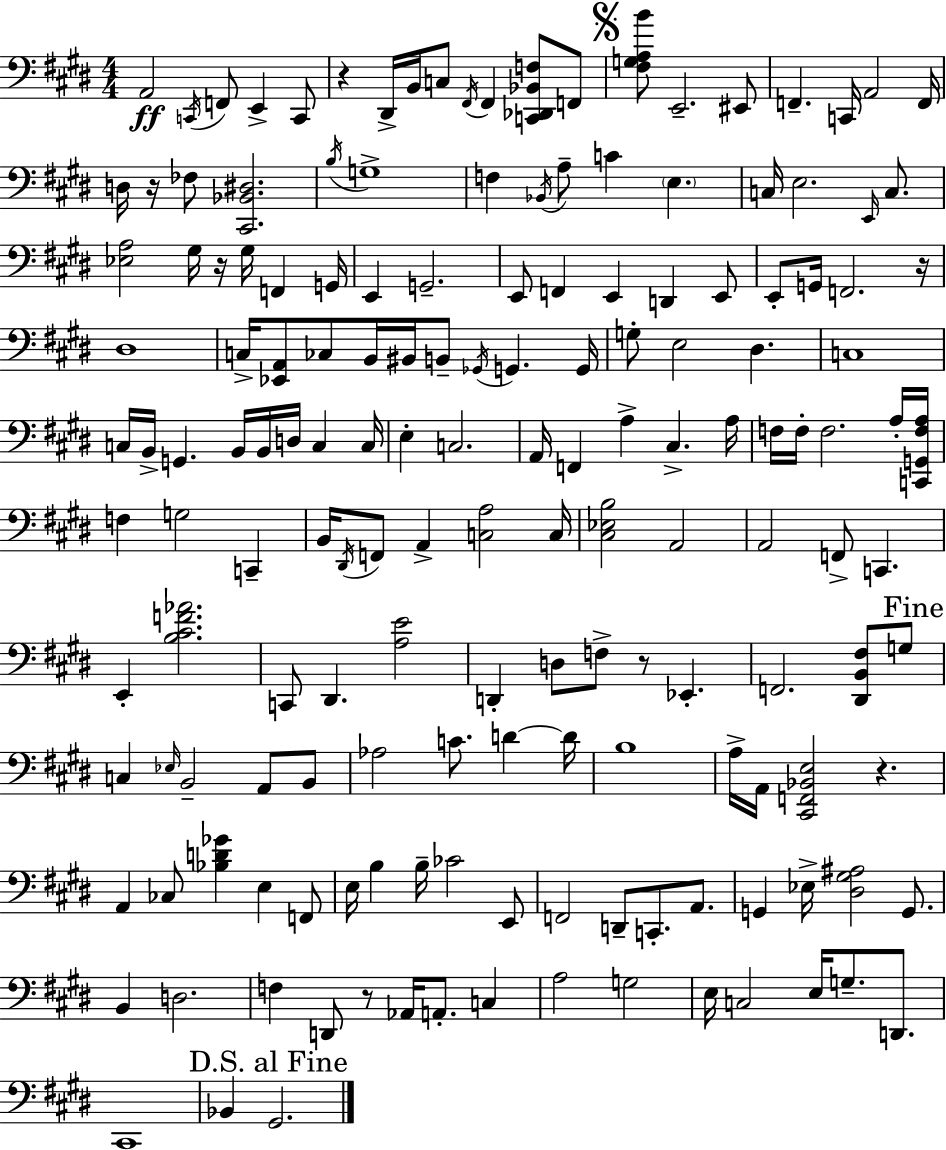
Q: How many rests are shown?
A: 7